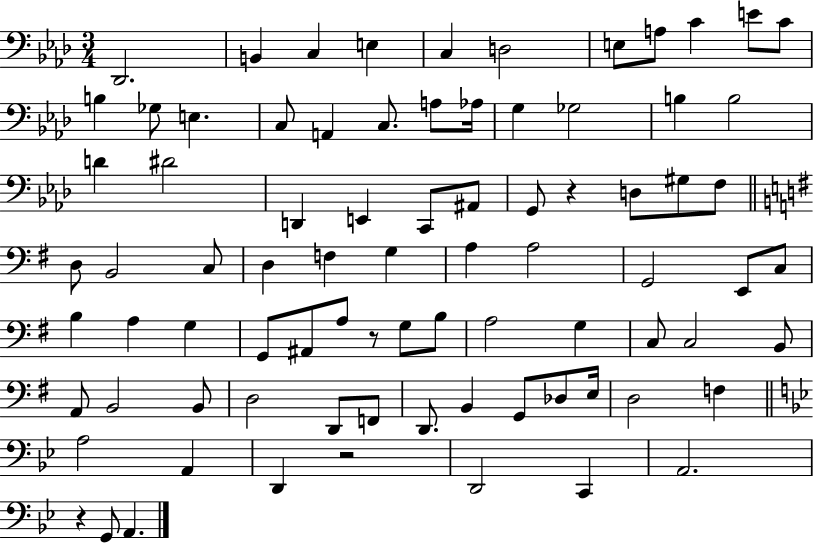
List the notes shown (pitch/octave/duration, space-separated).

Db2/h. B2/q C3/q E3/q C3/q D3/h E3/e A3/e C4/q E4/e C4/e B3/q Gb3/e E3/q. C3/e A2/q C3/e. A3/e Ab3/s G3/q Gb3/h B3/q B3/h D4/q D#4/h D2/q E2/q C2/e A#2/e G2/e R/q D3/e G#3/e F3/e D3/e B2/h C3/e D3/q F3/q G3/q A3/q A3/h G2/h E2/e C3/e B3/q A3/q G3/q G2/e A#2/e A3/e R/e G3/e B3/e A3/h G3/q C3/e C3/h B2/e A2/e B2/h B2/e D3/h D2/e F2/e D2/e. B2/q G2/e Db3/e E3/s D3/h F3/q A3/h A2/q D2/q R/h D2/h C2/q A2/h. R/q G2/e A2/q.